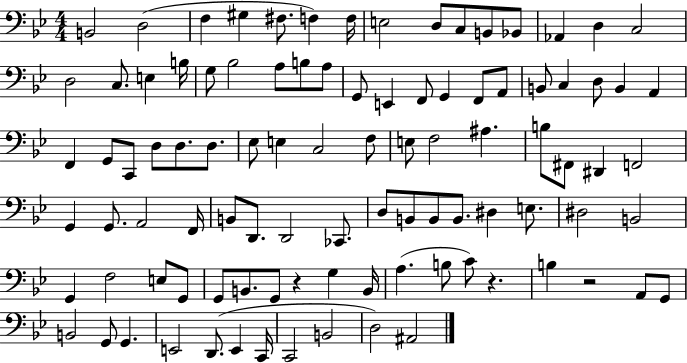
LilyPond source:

{
  \clef bass
  \numericTimeSignature
  \time 4/4
  \key bes \major
  b,2 d2( | f4 gis4 fis8. f4) f16 | e2 d8 c8 b,8 bes,8 | aes,4 d4 c2 | \break d2 c8. e4 b16 | g8 bes2 a8 b8 a8 | g,8 e,4 f,8 g,4 f,8 a,8 | b,8 c4 d8 b,4 a,4 | \break f,4 g,8 c,8 d8 d8. d8. | ees8 e4 c2 f8 | e8 f2 ais4. | b8 fis,8 dis,4 f,2 | \break g,4 g,8. a,2 f,16 | b,8 d,8. d,2 ces,8. | d8 b,8 b,8 b,8. dis4 e8. | dis2 b,2 | \break g,4 f2 e8 g,8 | g,8 b,8. g,8 r4 g4 b,16 | a4.( b8 c'8) r4. | b4 r2 a,8 g,8 | \break b,2 g,8 g,4. | e,2 d,8.( e,4 c,16 | c,2 b,2 | d2) ais,2 | \break \bar "|."
}